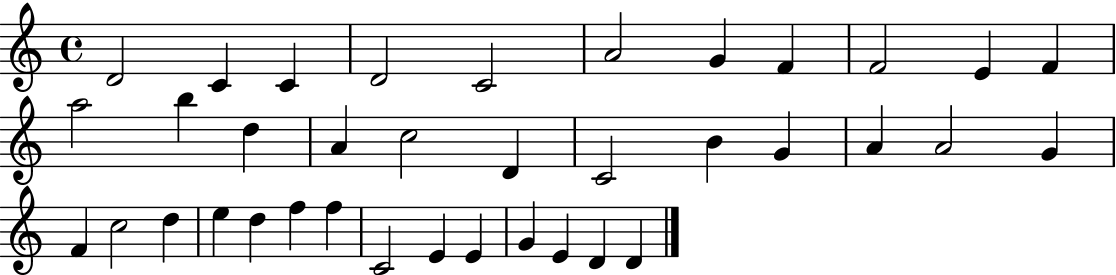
{
  \clef treble
  \time 4/4
  \defaultTimeSignature
  \key c \major
  d'2 c'4 c'4 | d'2 c'2 | a'2 g'4 f'4 | f'2 e'4 f'4 | \break a''2 b''4 d''4 | a'4 c''2 d'4 | c'2 b'4 g'4 | a'4 a'2 g'4 | \break f'4 c''2 d''4 | e''4 d''4 f''4 f''4 | c'2 e'4 e'4 | g'4 e'4 d'4 d'4 | \break \bar "|."
}